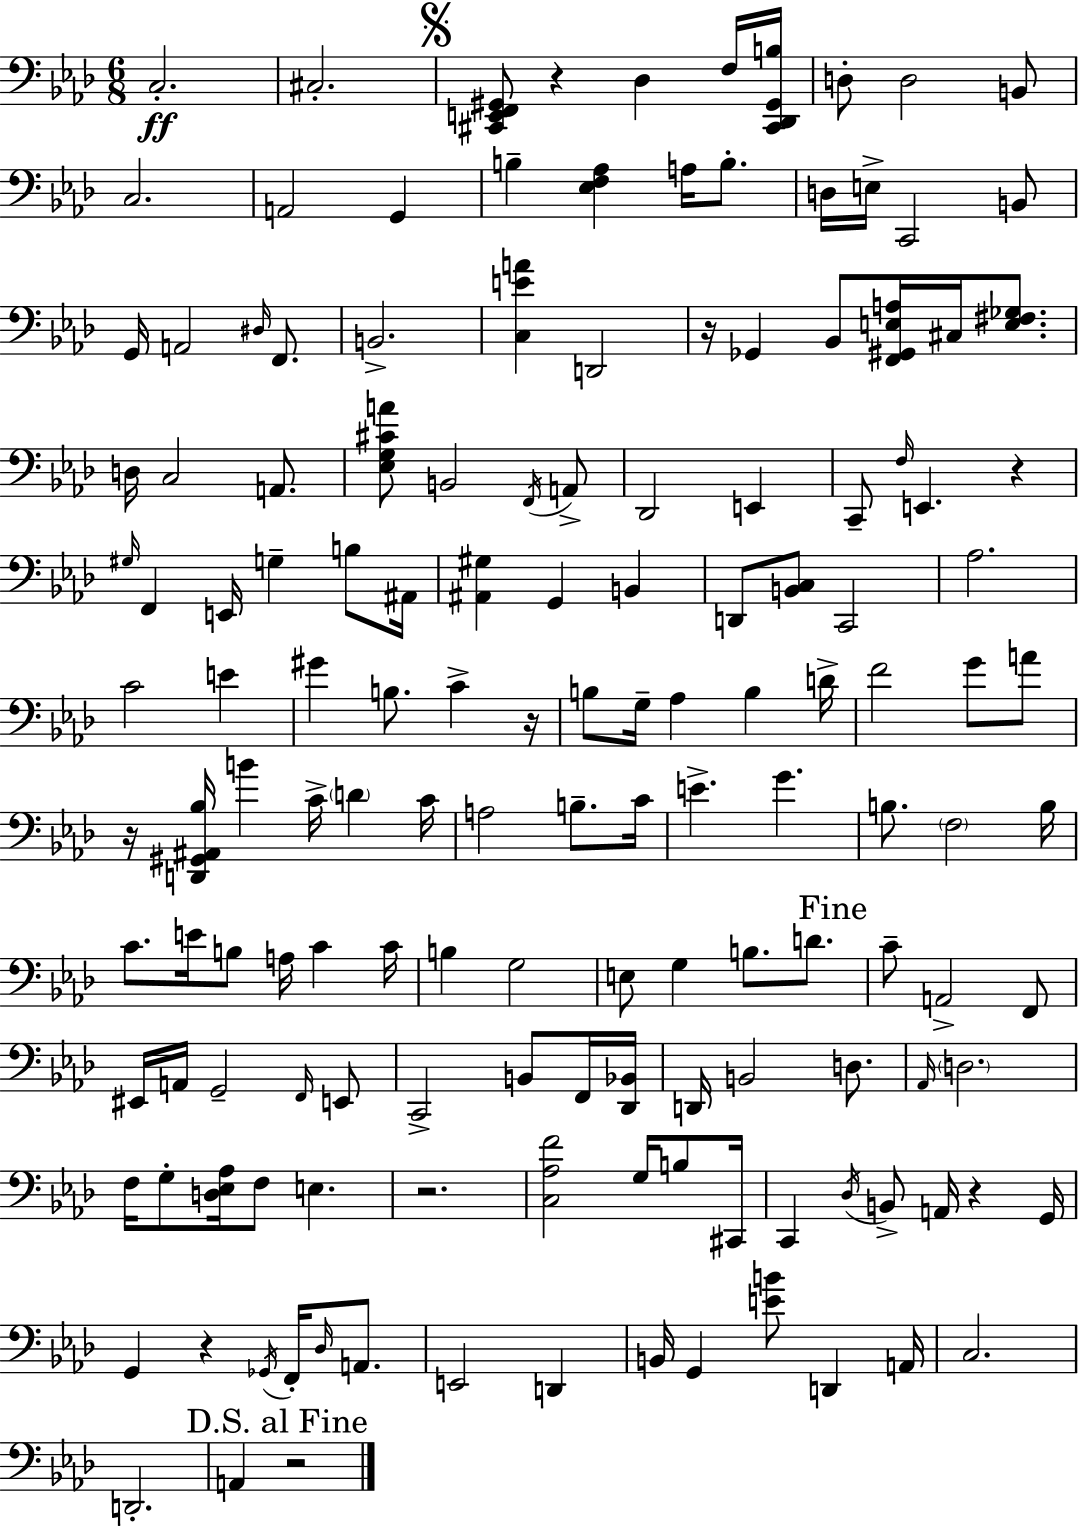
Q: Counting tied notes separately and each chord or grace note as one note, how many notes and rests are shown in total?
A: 150